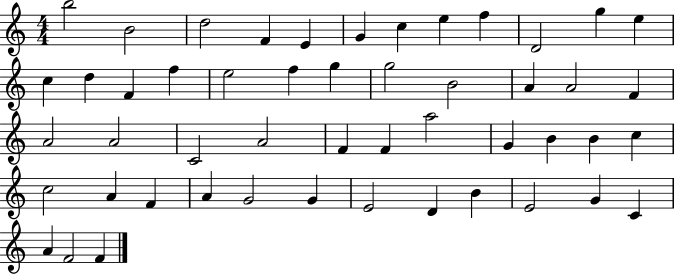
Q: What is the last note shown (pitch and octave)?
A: F4